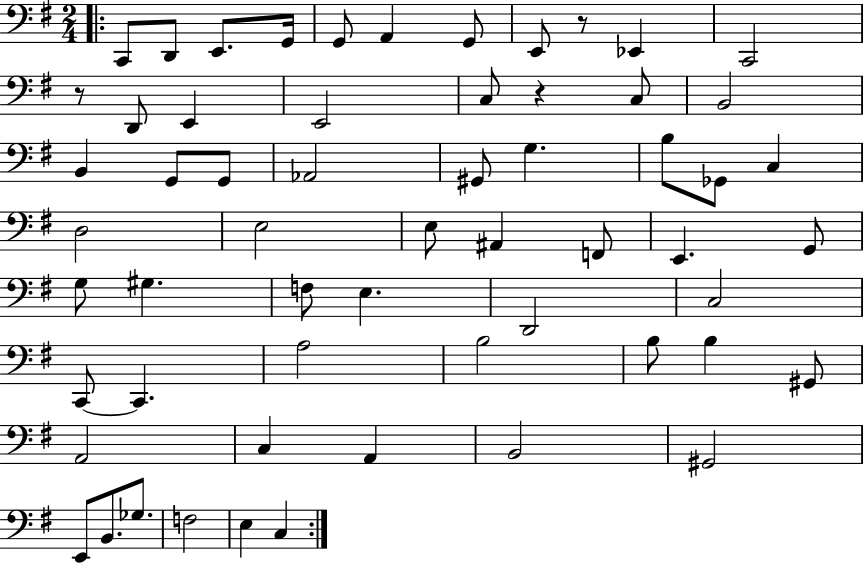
X:1
T:
M:2/4
L:1/8
K:G clef=bass
|: C,, D,, E,,3/2 G,,/2 | G,, A,,2 G,, | E,, z _E,,2 | C,,4 |
z D,, E,,2 | E,,4 | C, z2 C, | B,,4 |
B,,2 G,, G,, | _A,,4 | ^G,, =G,3 | B, _G,, C,2 |
D,4 | E,4 | E, ^A,,2 =F,, | E,,3 G,, |
G, ^G,3 | =F, E,3 | D,,4 | C,4 |
C,,- C,,3 | A,4 | B,4 | B, B,2 ^G,, |
A,,4 | C,2 A,,2 | B,,4 | ^G,,4 |
E,, B,,3/2 _G,3/2 | =F,4 | E,2 C,2 :|